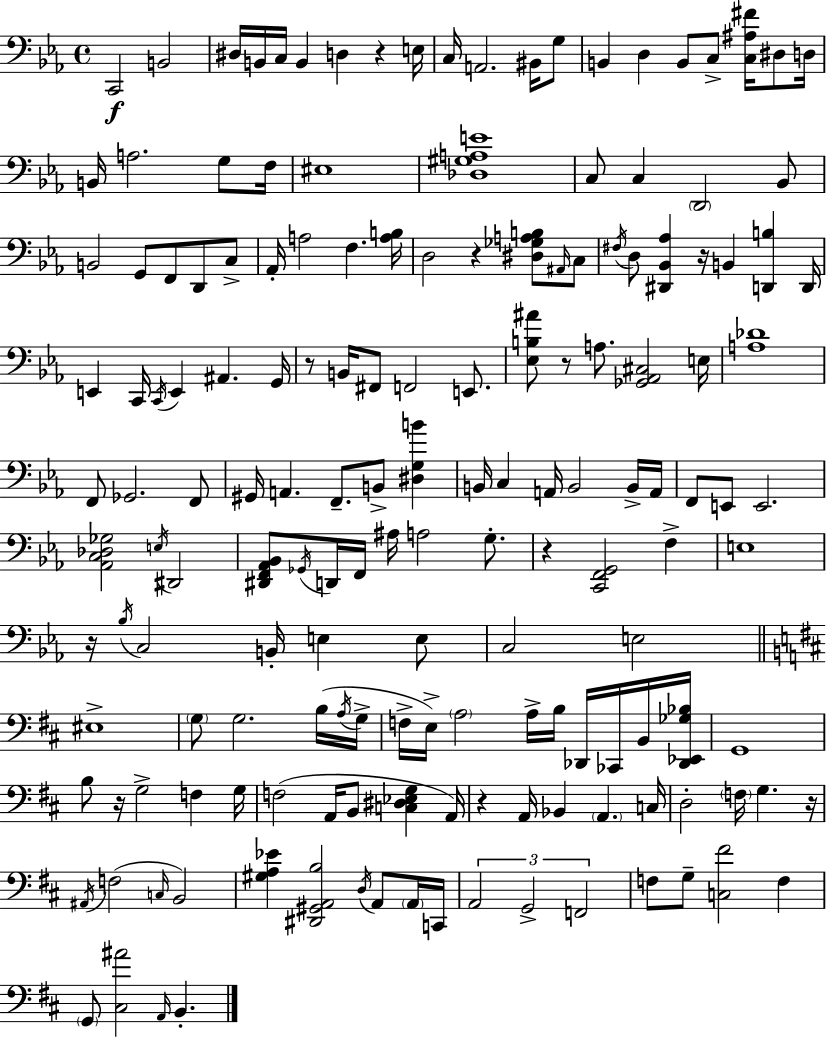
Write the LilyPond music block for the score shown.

{
  \clef bass
  \time 4/4
  \defaultTimeSignature
  \key ees \major
  c,2\f b,2 | dis16 b,16 c16 b,4 d4 r4 e16 | c16 a,2. bis,16 g8 | b,4 d4 b,8 c8-> <c ais fis'>16 dis8 d16 | \break b,16 a2. g8 f16 | eis1 | <des gis a e'>1 | c8 c4 \parenthesize d,2 bes,8 | \break b,2 g,8 f,8 d,8 c8-> | aes,16-. a2 f4. <a b>16 | d2 r4 <dis ges a b>8 \grace { ais,16 } c8 | \acciaccatura { fis16 } d8 <dis, bes, aes>4 r16 b,4 <d, b>4 d,16 | \break e,4 c,16 \acciaccatura { c,16 } e,4 ais,4. g,16 | r8 b,16 fis,8 f,2 e,8. | <ees b ais'>8 r8 a8. <ges, aes, cis>2 e16 | <a des'>1 | \break f,8 ges,2. f,8 | gis,16 a,4. f,8.-- b,8-> <dis g b'>4 | b,16 c4 a,16 b,2 b,16-> a,16 | f,8 e,8 e,2. | \break <aes, c des ges>2 \acciaccatura { e16 } dis,2 | <dis, f, aes, bes,>8 \acciaccatura { ges,16 } d,16 f,16 ais16 a2 g8.-. | r4 <c, f, g,>2 f4-> | e1 | \break r16 \acciaccatura { bes16 } c2 b,16-. e4 e8 | c2 e2 | \bar "||" \break \key b \minor eis1-> | \parenthesize g8 g2. b16( \acciaccatura { a16 } g16-> | f16-> e16->) \parenthesize a2 a16-> b16 des,16 ces,16 b,16 <des, ees, ges bes>16 | g,1 | \break b8 r16 g2-> f4 g16 | f2( a,16 b,8 <c dis ees g>4 a,16) | r4 a,16 bes,4 \parenthesize a,4. c16 | d2-. \parenthesize f16 g4. r16 | \break \acciaccatura { ais,16 }( f2 \grace { c16 } b,2) | <gis a ees'>4 <dis, gis, a, b>2 \acciaccatura { d16 } a,8 \parenthesize a,16 c,16 | \tuplet 3/2 { a,2 g,2-> f,2 } | f8 g8-- <c fis'>2 f4 | \break \parenthesize g,8 <cis ais'>2 \grace { a,16 } b,4.-. | \bar "|."
}